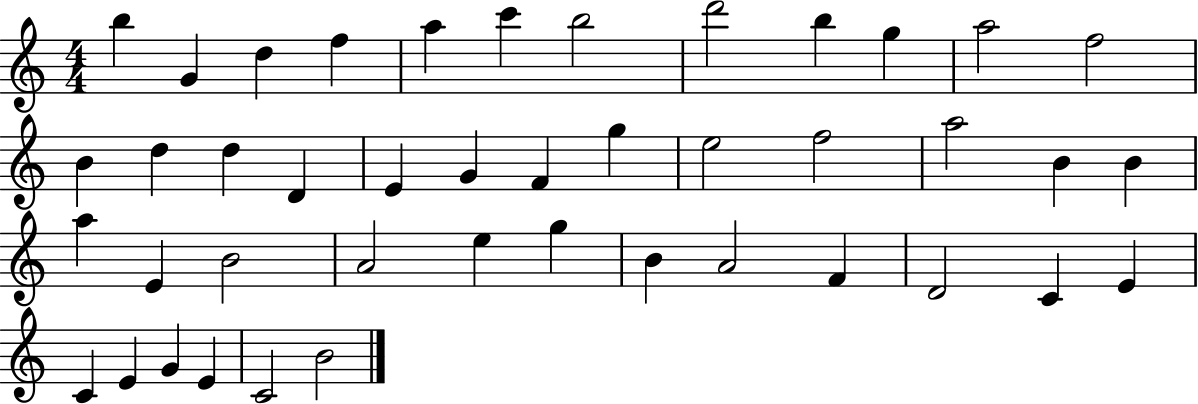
X:1
T:
M:4/4
L:1/8
K:C
b2 G2 d2 f2 | a2 c'2 b4 | d'4 b2 g2 | a4 f4 |
B2 d2 d2 D2 | E2 G2 F2 g2 | e4 f4 | a4 B2 B2 |
a2 E2 B4 | A4 e2 g2 | B2 A4 F2 | D4 C2 E2 |
C2 E2 G2 E2 | C4 B4 |]